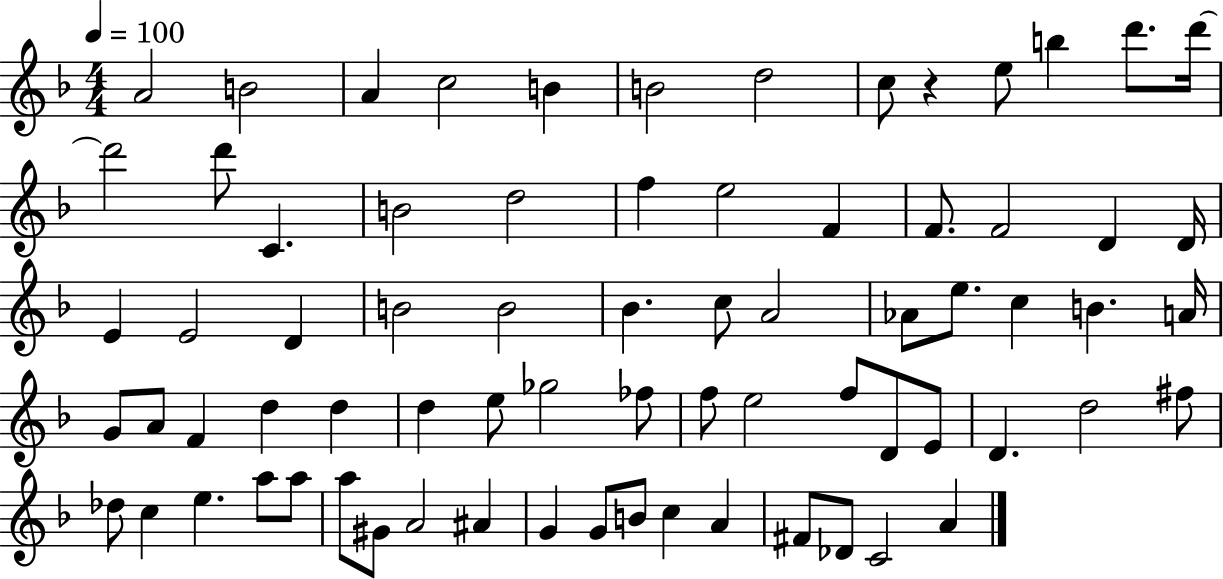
A4/h B4/h A4/q C5/h B4/q B4/h D5/h C5/e R/q E5/e B5/q D6/e. D6/s D6/h D6/e C4/q. B4/h D5/h F5/q E5/h F4/q F4/e. F4/h D4/q D4/s E4/q E4/h D4/q B4/h B4/h Bb4/q. C5/e A4/h Ab4/e E5/e. C5/q B4/q. A4/s G4/e A4/e F4/q D5/q D5/q D5/q E5/e Gb5/h Fb5/e F5/e E5/h F5/e D4/e E4/e D4/q. D5/h F#5/e Db5/e C5/q E5/q. A5/e A5/e A5/e G#4/e A4/h A#4/q G4/q G4/e B4/e C5/q A4/q F#4/e Db4/e C4/h A4/q